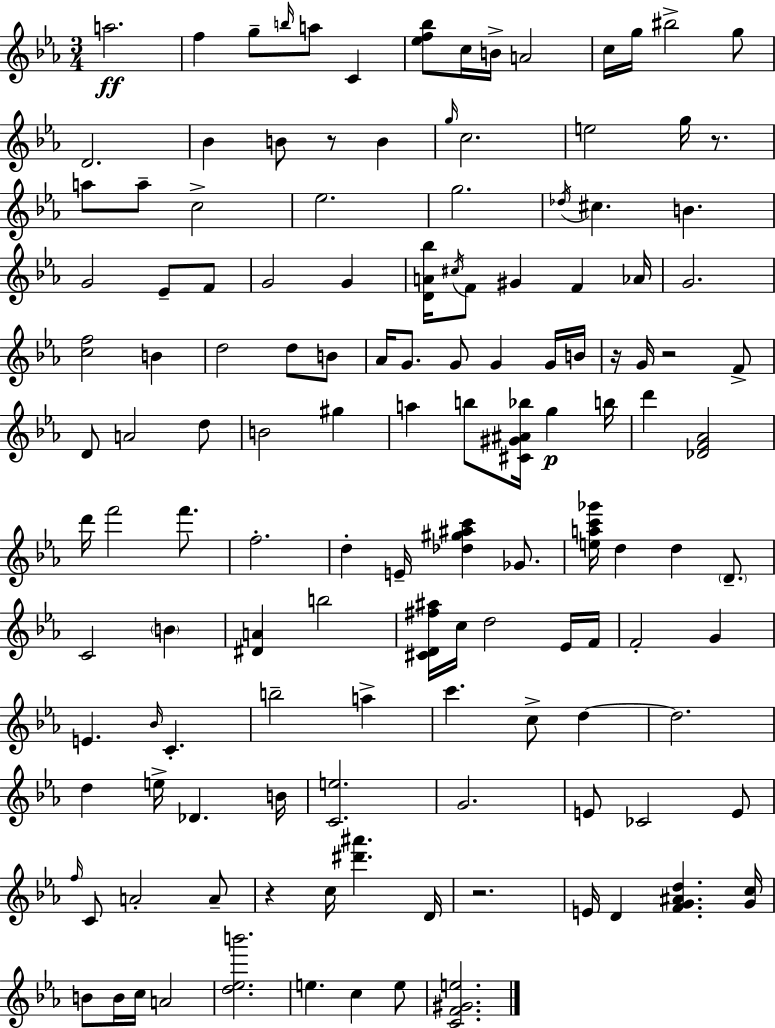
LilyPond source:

{
  \clef treble
  \numericTimeSignature
  \time 3/4
  \key ees \major
  a''2.\ff | f''4 g''8-- \grace { b''16 } a''8 c'4 | <ees'' f'' bes''>8 c''16 b'16-> a'2 | c''16 g''16 bis''2-> g''8 | \break d'2. | bes'4 b'8 r8 b'4 | \grace { g''16 } c''2. | e''2 g''16 r8. | \break a''8 a''8-- c''2-> | ees''2. | g''2. | \acciaccatura { des''16 } cis''4. b'4. | \break g'2 ees'8-- f'8 | g'2 g'4 | <d' a' bes''>16 \acciaccatura { cis''16 } f'8 gis'4 f'4 aes'16 | g'2. | \break <c'' f''>2 b'4 | d''2 d''8 b'8 | aes'16 g'8. g'8 g'4 g'16 b'16 | r16 g'16 r2 f'8-> | \break d'8 a'2 d''8 | b'2 gis''4 | a''4 b''8 <cis' gis' ais' bes''>16 g''4\p b''16 | d'''4 <des' f' aes'>2 | \break d'''16 f'''2 f'''8. | f''2.-. | d''4-. e'16-- <des'' gis'' ais'' c'''>4 ges'8. | <e'' a'' c''' ges'''>16 d''4 d''4 \parenthesize d'8.-- | \break c'2 \parenthesize b'4 | <dis' a'>4 b''2 | <cis' d' fis'' ais''>16 c''16 d''2 ees'16 f'16 | f'2-. g'4 | \break e'4. \grace { bes'16 } c'4.-. | b''2-- a''4-> | c'''4. c''8-> d''4~ | d''2. | \break d''4 e''16-> des'4. b'16 | <c' e''>2. | g'2. | e'8 ces'2 e'8 | \break \grace { f''16 } c'8 a'2-. a'8-- | r4 c''16 <dis''' ais'''>4. d'16 | r2. | e'16 d'4 <f' g' ais' d''>4. <g' c''>16 | \break b'8 b'16 c''16 a'2 | <d'' ees'' b'''>2. | e''4. c''4 e''8 | <c' f' gis' e''>2. | \break \bar "|."
}